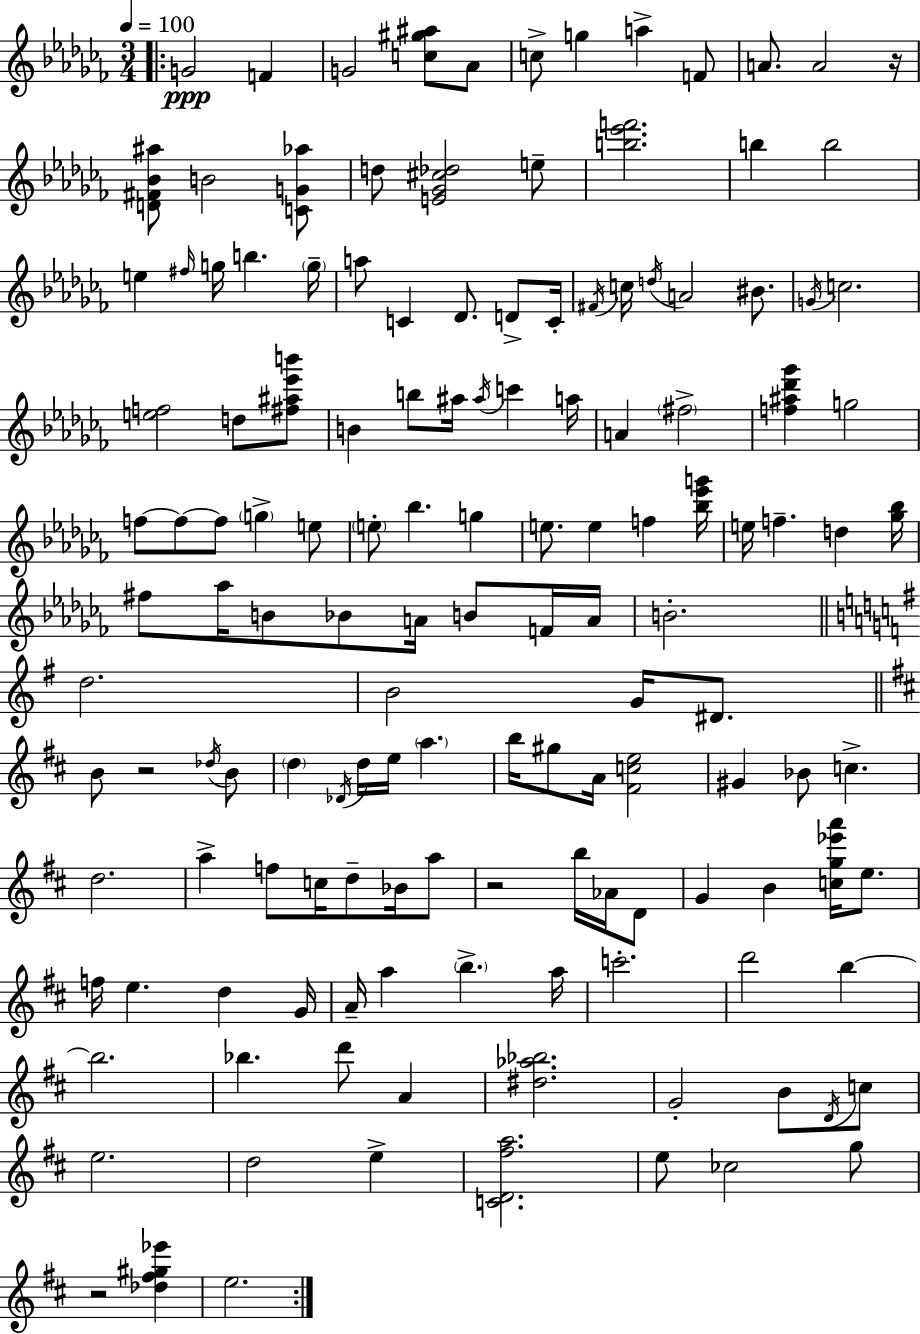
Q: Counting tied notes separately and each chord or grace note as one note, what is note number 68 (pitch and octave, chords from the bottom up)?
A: Ab5